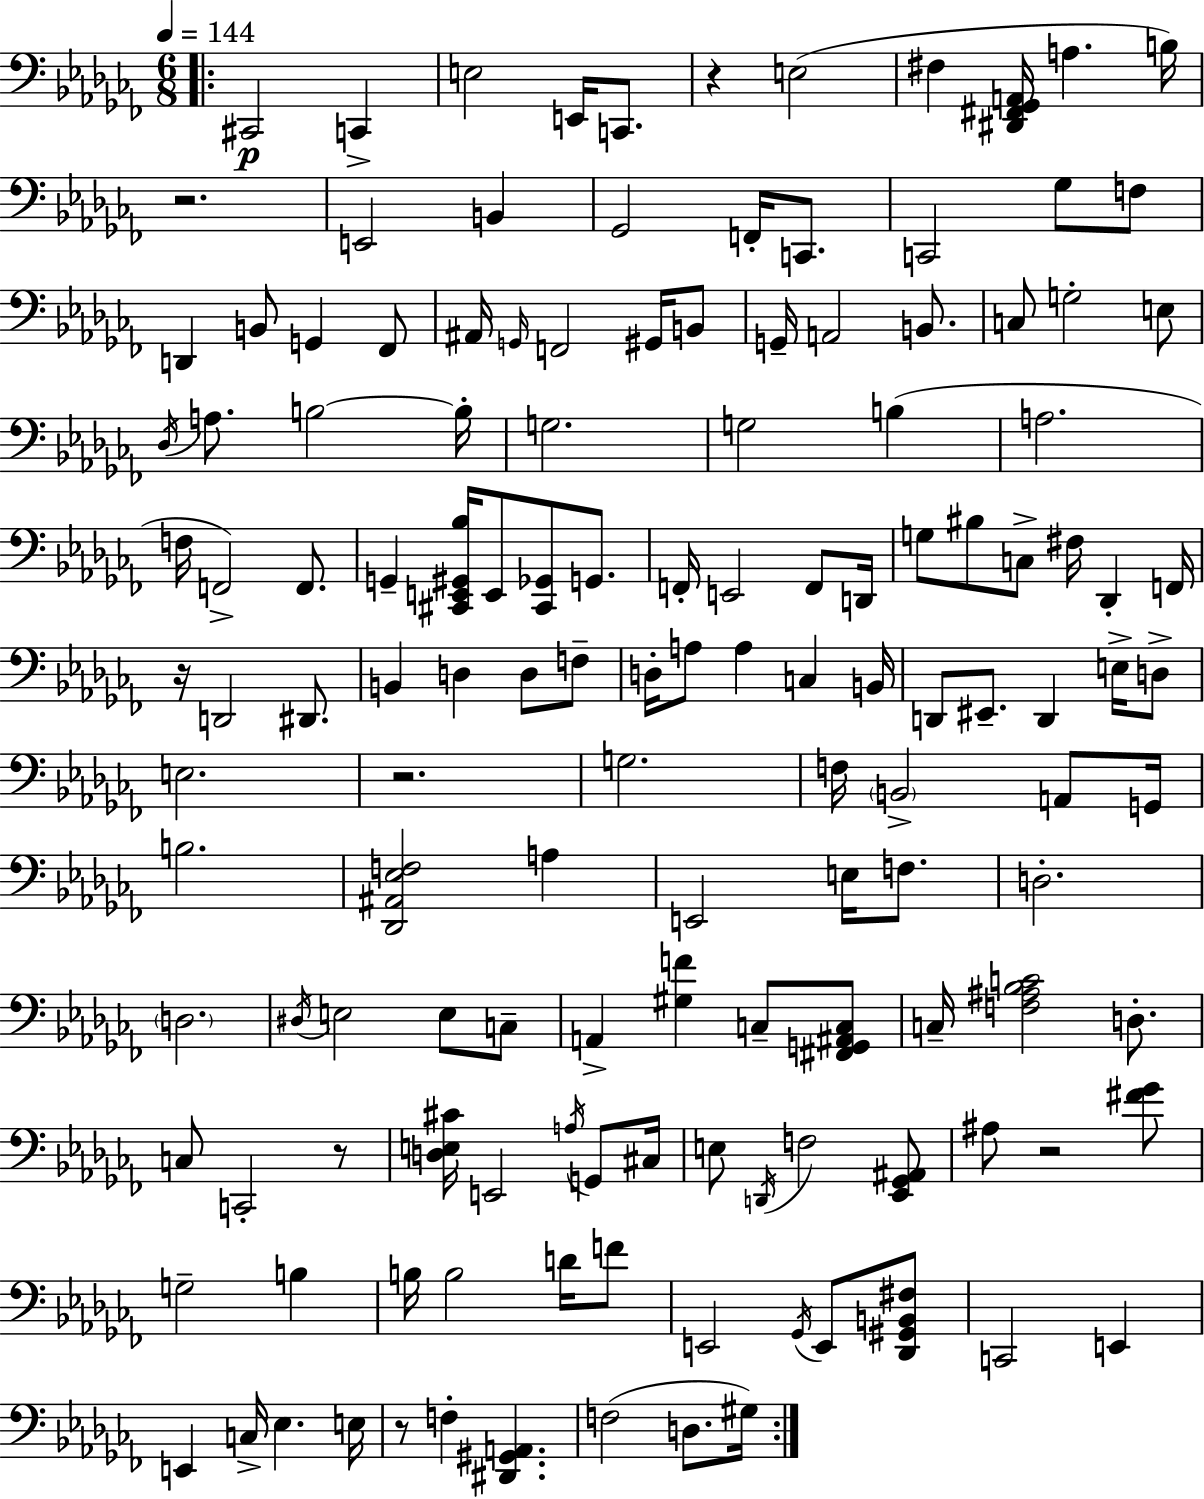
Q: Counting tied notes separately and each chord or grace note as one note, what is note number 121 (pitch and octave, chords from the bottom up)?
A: Gb2